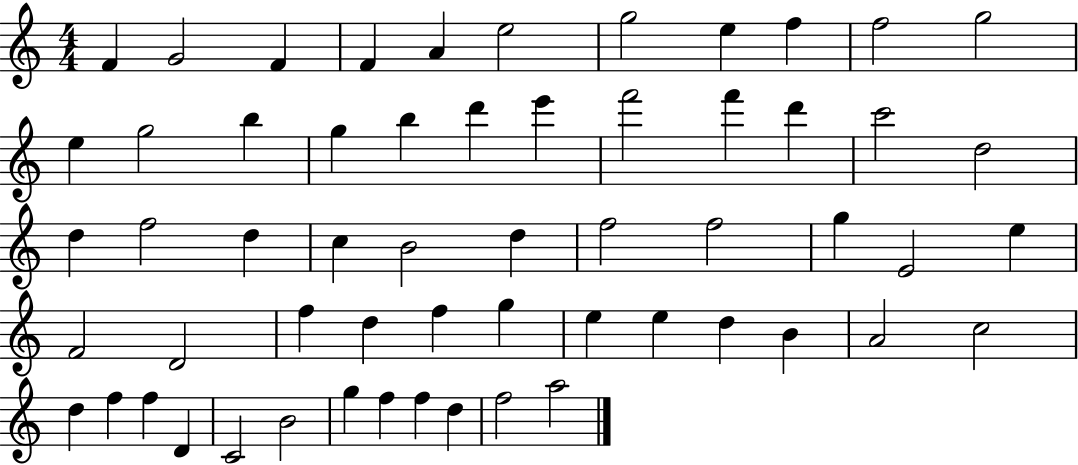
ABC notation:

X:1
T:
M:4/4
L:1/8
K:C
F2 G4 F2 | F2 A2 e4 | g4 e2 f2 | f4 g4 |
e2 g4 b2 | g2 b2 d'2 e'2 | f'4 f'2 d'2 | c'4 d4 |
d2 f4 d2 | c2 B4 d2 | f4 f4 | g2 E4 e2 |
F4 D4 | f2 d2 f2 g2 | e2 e2 d2 B2 | A4 c4 |
d2 f2 f2 D2 | C4 B4 | g2 f2 f2 d2 | f4 a4 |]